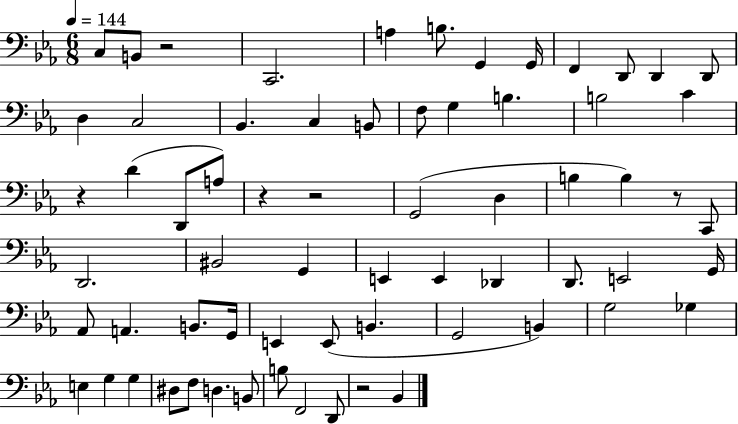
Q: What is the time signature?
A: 6/8